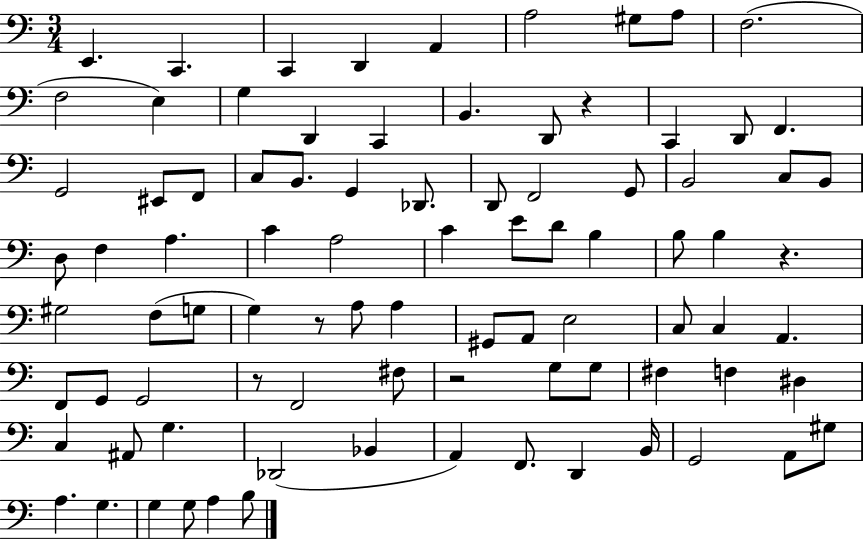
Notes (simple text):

E2/q. C2/q. C2/q D2/q A2/q A3/h G#3/e A3/e F3/h. F3/h E3/q G3/q D2/q C2/q B2/q. D2/e R/q C2/q D2/e F2/q. G2/h E#2/e F2/e C3/e B2/e. G2/q Db2/e. D2/e F2/h G2/e B2/h C3/e B2/e D3/e F3/q A3/q. C4/q A3/h C4/q E4/e D4/e B3/q B3/e B3/q R/q. G#3/h F3/e G3/e G3/q R/e A3/e A3/q G#2/e A2/e E3/h C3/e C3/q A2/q. F2/e G2/e G2/h R/e F2/h F#3/e R/h G3/e G3/e F#3/q F3/q D#3/q C3/q A#2/e G3/q. Db2/h Bb2/q A2/q F2/e. D2/q B2/s G2/h A2/e G#3/e A3/q. G3/q. G3/q G3/e A3/q B3/e